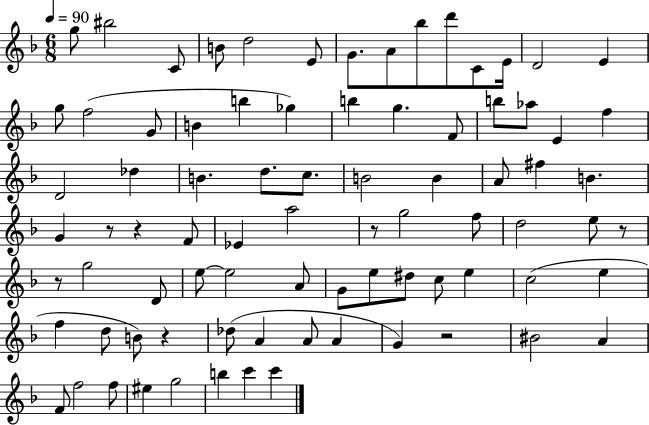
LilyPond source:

{
  \clef treble
  \numericTimeSignature
  \time 6/8
  \key f \major
  \tempo 4 = 90
  g''8 bis''2 c'8 | b'8 d''2 e'8 | g'8. a'8 bes''8 d'''8 c'8 e'16 | d'2 e'4 | \break g''8 f''2( g'8 | b'4 b''4 ges''4) | b''4 g''4. f'8 | b''8 aes''8 e'4 f''4 | \break d'2 des''4 | b'4. d''8. c''8. | b'2 b'4 | a'8 fis''4 b'4. | \break g'4 r8 r4 f'8 | ees'4 a''2 | r8 g''2 f''8 | d''2 e''8 r8 | \break r8 g''2 d'8 | e''8~ e''2 a'8 | g'8 e''8 dis''8 c''8 e''4 | c''2( e''4 | \break f''4 d''8 b'8) r4 | des''8( a'4 a'8 a'4 | g'4) r2 | bis'2 a'4 | \break f'8 f''2 f''8 | eis''4 g''2 | b''4 c'''4 c'''4 | \bar "|."
}